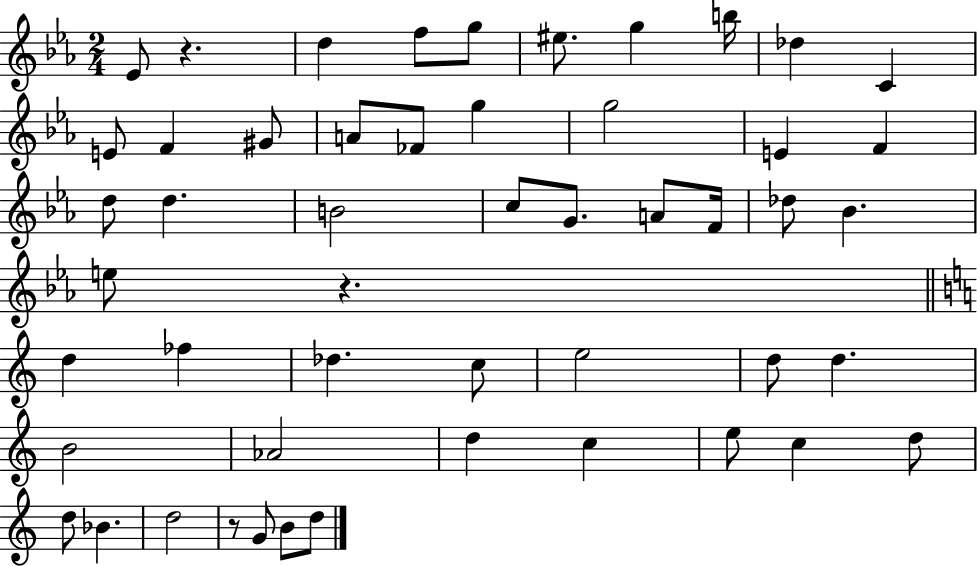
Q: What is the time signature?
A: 2/4